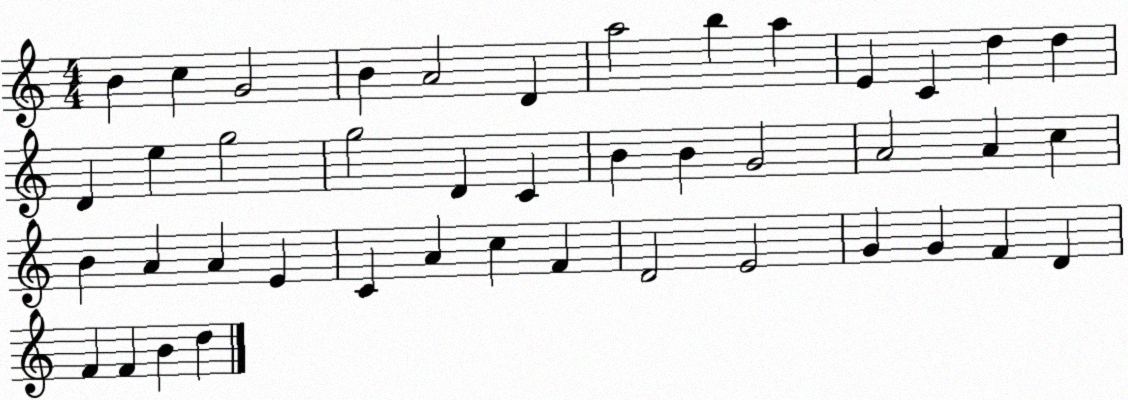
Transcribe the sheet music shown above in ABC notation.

X:1
T:
M:4/4
L:1/8
K:C
B2 c2 G4 | B2 A4 D2 | a4 b2 a2 | E2 C2 d2 d2 |
D2 e2 g4 | g4 D2 C2 | B2 B2 G4 | A4 A2 c2 |
B2 A2 A2 E2 | C2 A2 c2 F2 | D4 E4 | G2 G2 F2 D2 |
F2 F2 B2 d2 |]